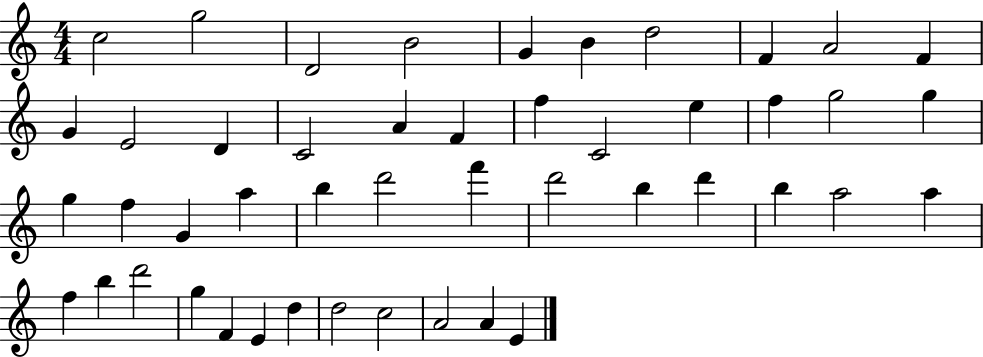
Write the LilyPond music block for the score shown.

{
  \clef treble
  \numericTimeSignature
  \time 4/4
  \key c \major
  c''2 g''2 | d'2 b'2 | g'4 b'4 d''2 | f'4 a'2 f'4 | \break g'4 e'2 d'4 | c'2 a'4 f'4 | f''4 c'2 e''4 | f''4 g''2 g''4 | \break g''4 f''4 g'4 a''4 | b''4 d'''2 f'''4 | d'''2 b''4 d'''4 | b''4 a''2 a''4 | \break f''4 b''4 d'''2 | g''4 f'4 e'4 d''4 | d''2 c''2 | a'2 a'4 e'4 | \break \bar "|."
}